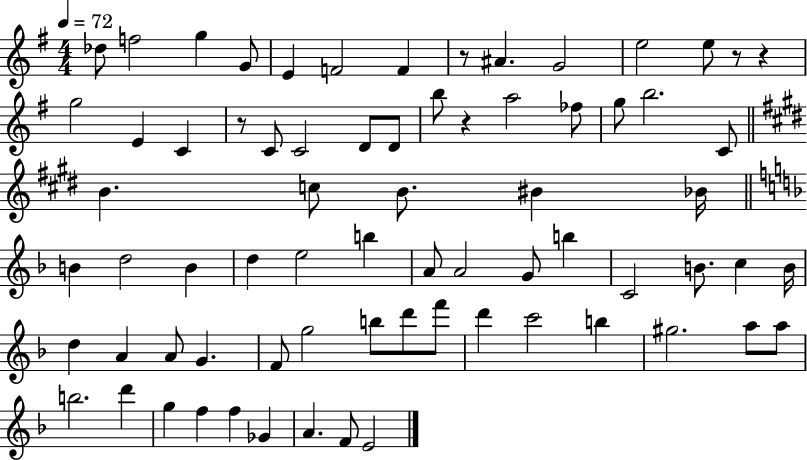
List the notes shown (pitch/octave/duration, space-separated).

Db5/e F5/h G5/q G4/e E4/q F4/h F4/q R/e A#4/q. G4/h E5/h E5/e R/e R/q G5/h E4/q C4/q R/e C4/e C4/h D4/e D4/e B5/e R/q A5/h Fb5/e G5/e B5/h. C4/e B4/q. C5/e B4/e. B#4/q Bb4/s B4/q D5/h B4/q D5/q E5/h B5/q A4/e A4/h G4/e B5/q C4/h B4/e. C5/q B4/s D5/q A4/q A4/e G4/q. F4/e G5/h B5/e D6/e F6/e D6/q C6/h B5/q G#5/h. A5/e A5/e B5/h. D6/q G5/q F5/q F5/q Gb4/q A4/q. F4/e E4/h